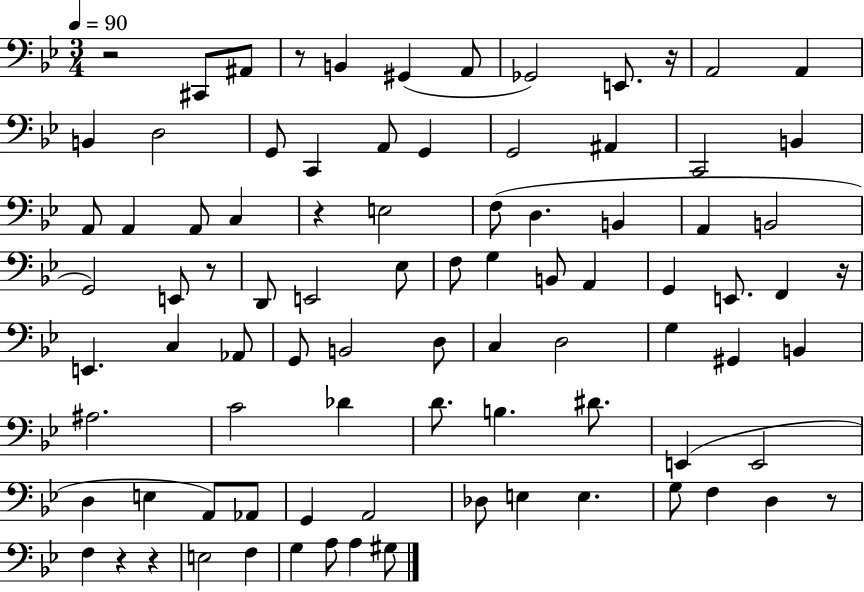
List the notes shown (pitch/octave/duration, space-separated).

R/h C#2/e A#2/e R/e B2/q G#2/q A2/e Gb2/h E2/e. R/s A2/h A2/q B2/q D3/h G2/e C2/q A2/e G2/q G2/h A#2/q C2/h B2/q A2/e A2/q A2/e C3/q R/q E3/h F3/e D3/q. B2/q A2/q B2/h G2/h E2/e R/e D2/e E2/h Eb3/e F3/e G3/q B2/e A2/q G2/q E2/e. F2/q R/s E2/q. C3/q Ab2/e G2/e B2/h D3/e C3/q D3/h G3/q G#2/q B2/q A#3/h. C4/h Db4/q D4/e. B3/q. D#4/e. E2/q E2/h D3/q E3/q A2/e Ab2/e G2/q A2/h Db3/e E3/q E3/q. G3/e F3/q D3/q R/e F3/q R/q R/q E3/h F3/q G3/q A3/e A3/q G#3/e